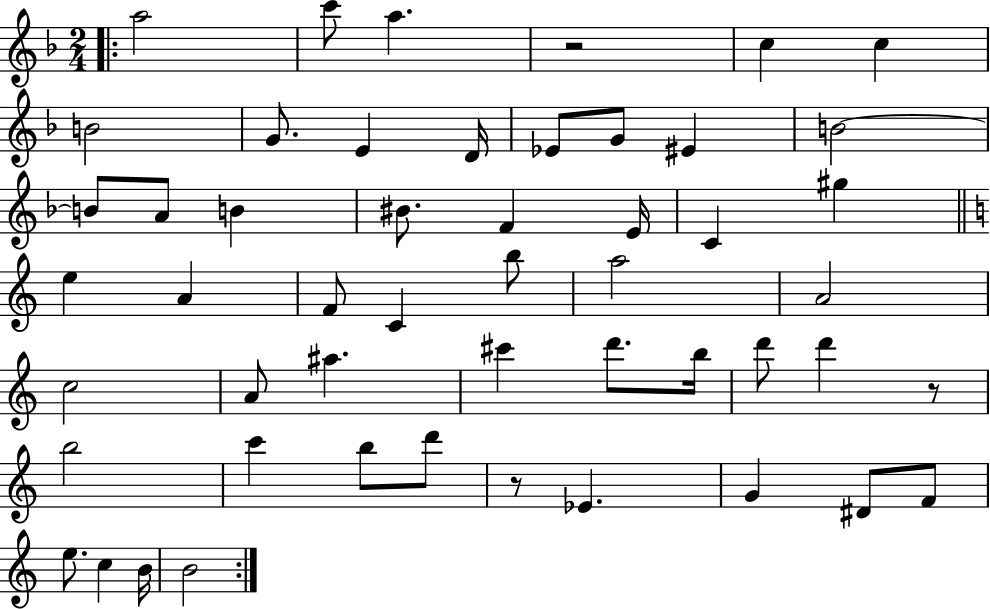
A5/h C6/e A5/q. R/h C5/q C5/q B4/h G4/e. E4/q D4/s Eb4/e G4/e E#4/q B4/h B4/e A4/e B4/q B#4/e. F4/q E4/s C4/q G#5/q E5/q A4/q F4/e C4/q B5/e A5/h A4/h C5/h A4/e A#5/q. C#6/q D6/e. B5/s D6/e D6/q R/e B5/h C6/q B5/e D6/e R/e Eb4/q. G4/q D#4/e F4/e E5/e. C5/q B4/s B4/h